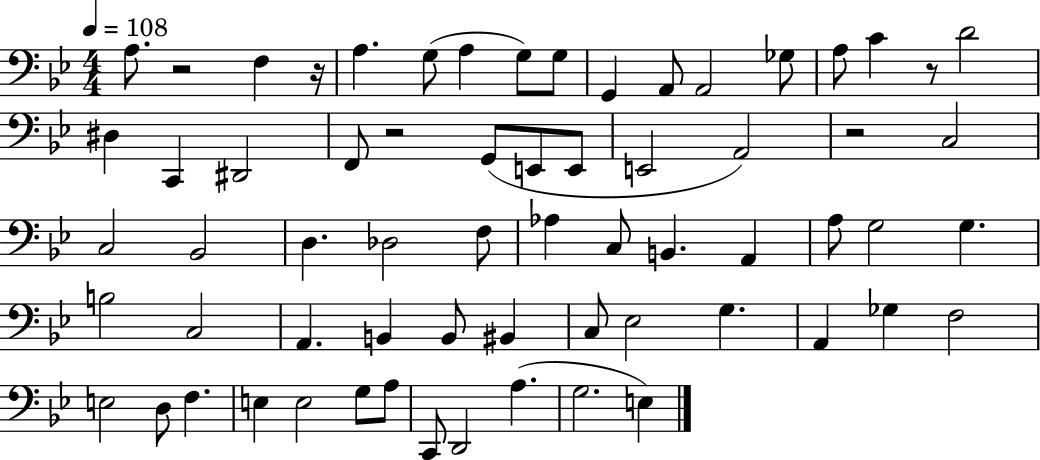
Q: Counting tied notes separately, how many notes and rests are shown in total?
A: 65